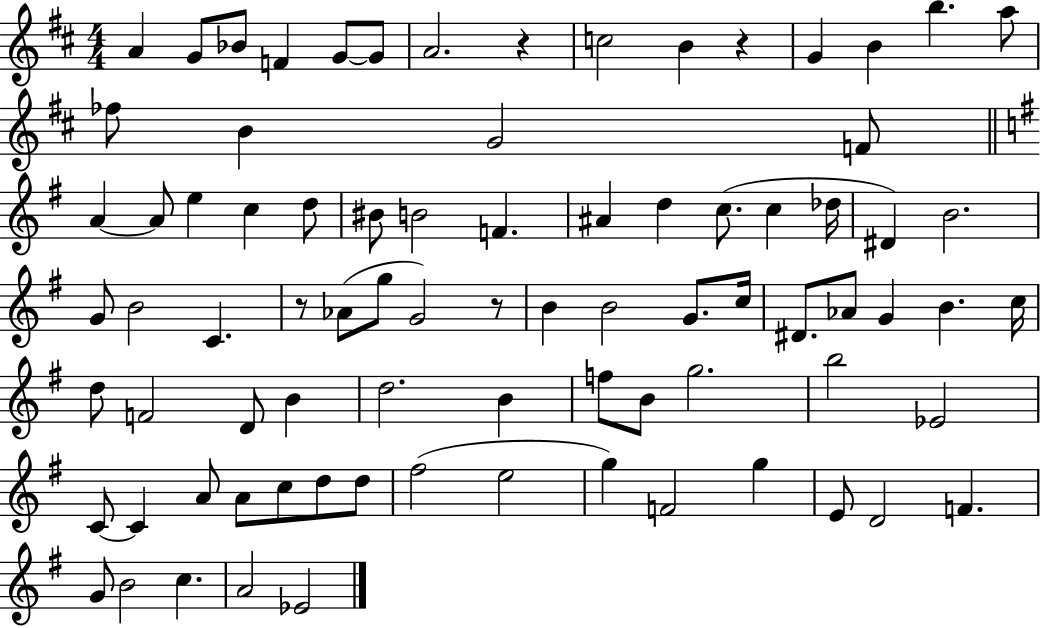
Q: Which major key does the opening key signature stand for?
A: D major